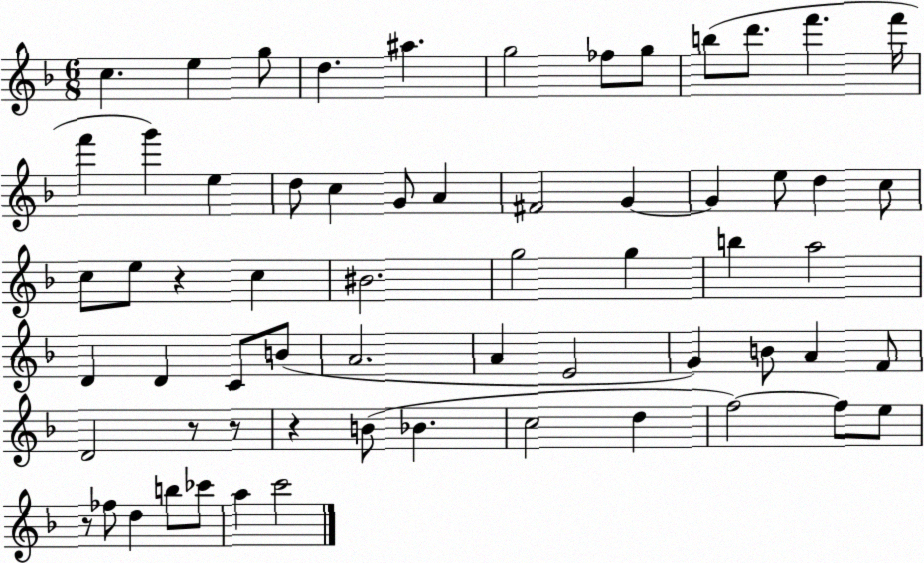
X:1
T:
M:6/8
L:1/8
K:F
c3 e2 g | d3 ^a3 | g4 _f g | (=b d'3/2 f'3 f'/2 |
f'2 g'2) e2 | d c2 G A2 | ^F4 G2- | G2 e d2 c |
c e z2 c2 | ^B6 | g4 g2 | =b2 a4 |
D2 D2 C (=B | A6 | A2 E4 | G2) =B A2 F |
D4 z z | z2 (=B _B3 | c4 d2 | f4-) f e |
z _f d2 =b _c' | a2 c'4 |]